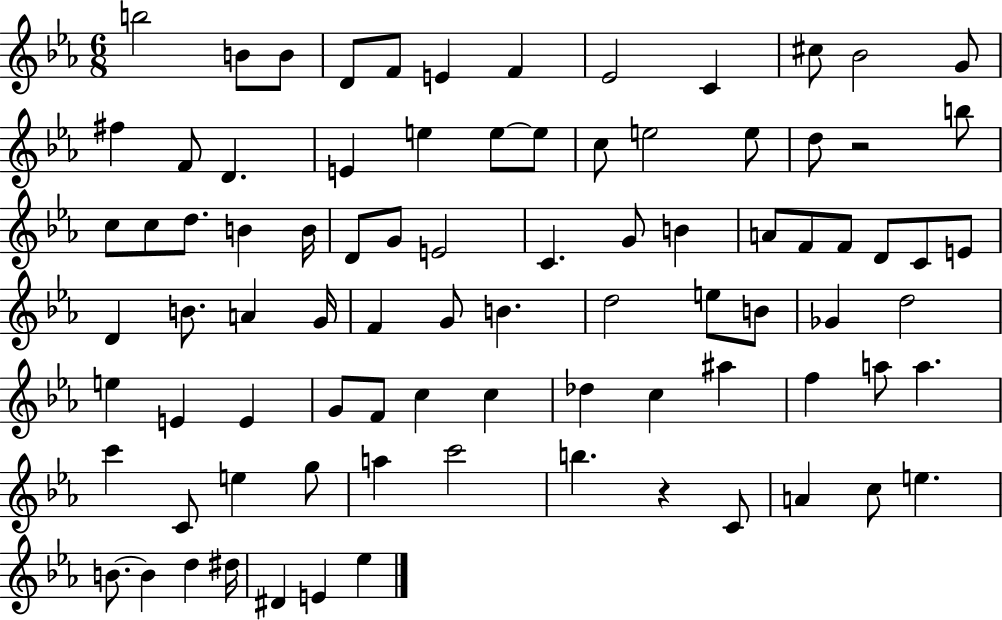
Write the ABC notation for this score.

X:1
T:
M:6/8
L:1/8
K:Eb
=b4 =B =B | D F =E2 F2 | E4 C2 | ^c B4 G |
^f2 =F D3 | =E2 =e2 =e- =e | c =e4 =e | d z4 =b |
c c d3/2 =B2 =B/2 | D G =E4 | C3 G =B2 | =A F F D C =E |
D2 =B3/2 =A2 G/2 | F2 G =B3 | d4 =e =B | _G2 d4 |
=e2 =E2 =E2 | G F c2 c2 | _d2 c2 ^a2 | f2 =a =a3 |
c'2 C =e2 g | =a2 c'4 | =b3 z2 C | =A2 c =e3 |
=B3/2- =B2 d2 ^d/2 | ^D2 =E2 _e2 |]